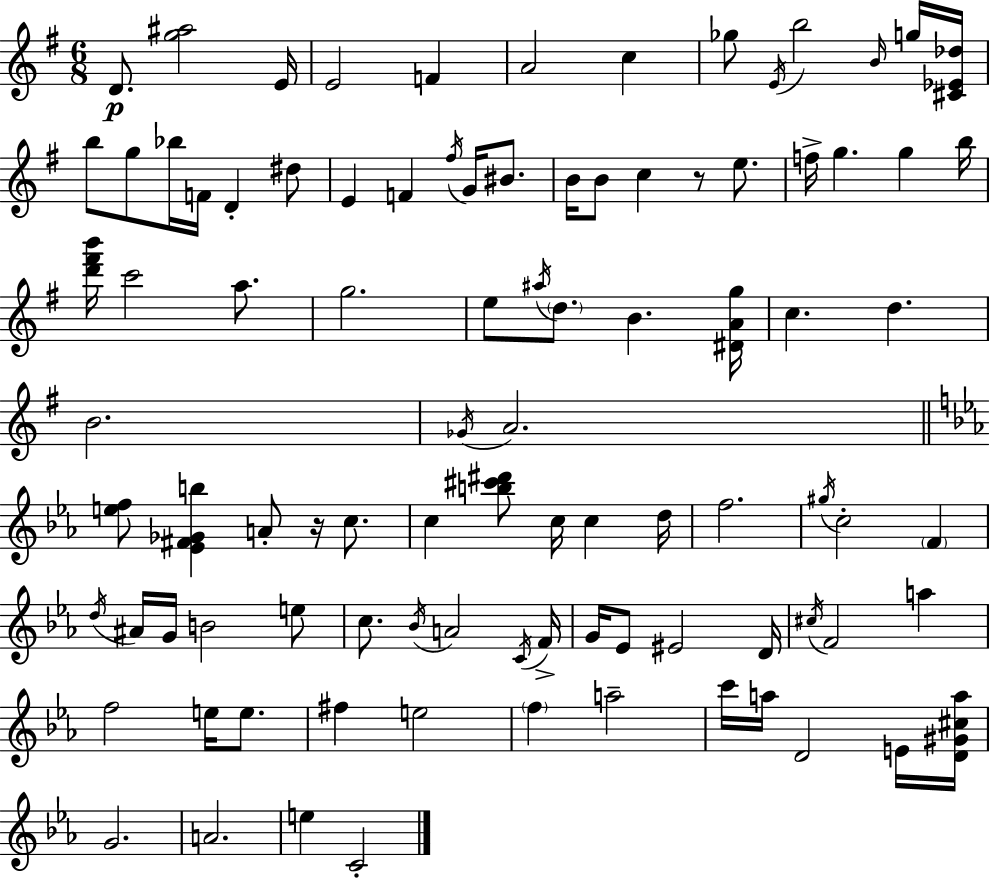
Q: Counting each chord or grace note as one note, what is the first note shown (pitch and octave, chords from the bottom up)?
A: D4